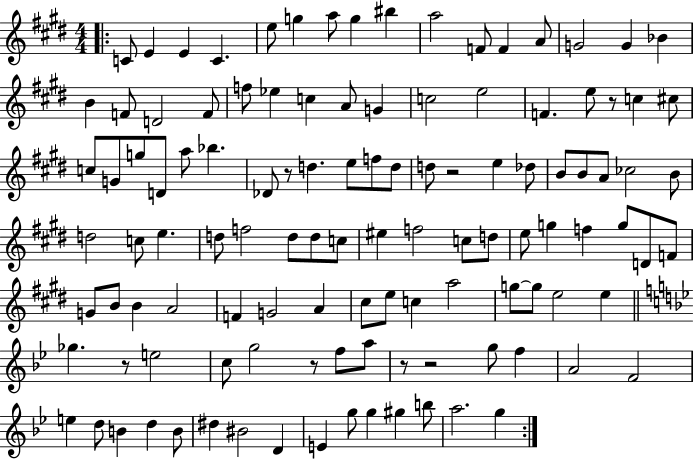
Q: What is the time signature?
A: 4/4